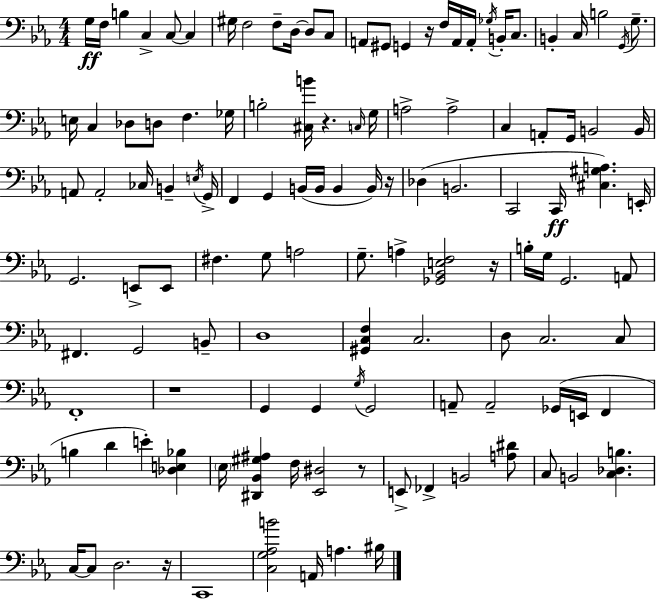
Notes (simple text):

G3/s F3/s B3/q C3/q C3/e C3/q G#3/s F3/h F3/e D3/s D3/e C3/e A2/e G#2/e G2/q R/s F3/s A2/s A2/s {Gb3/s} B2/s C3/e. B2/q C3/s B3/h {G2/s} G3/e. E3/s C3/q Db3/e D3/e F3/q. Gb3/s B3/h [C#3,B4]/s R/q. {C3/s} G3/s A3/h A3/h C3/q A2/e G2/s B2/h B2/s A2/e A2/h Cb3/s B2/q {E3/s} G2/s F2/q G2/q B2/s B2/s B2/q B2/s R/s Db3/q B2/h. C2/h C2/s [C#3,G#3,A3]/q. E2/s G2/h. E2/e E2/e F#3/q. G3/e A3/h G3/e. A3/q [Gb2,Bb2,E3,F3]/h R/s B3/s G3/s G2/h. A2/e F#2/q. G2/h B2/e D3/w [G#2,C3,F3]/q C3/h. D3/e C3/h. C3/e F2/w R/w G2/q G2/q {G3/s} G2/h A2/e A2/h Gb2/s E2/s F2/q B3/q D4/q E4/q [Db3,E3,Bb3]/q Eb3/s [D#2,Bb2,G#3,A#3]/q F3/s [Eb2,D#3]/h R/e E2/e Fb2/q B2/h [A3,D#4]/e C3/e B2/h [C3,Db3,B3]/q. C3/s C3/e D3/h. R/s C2/w [C3,G3,Ab3,B4]/h A2/s A3/q. B#3/s